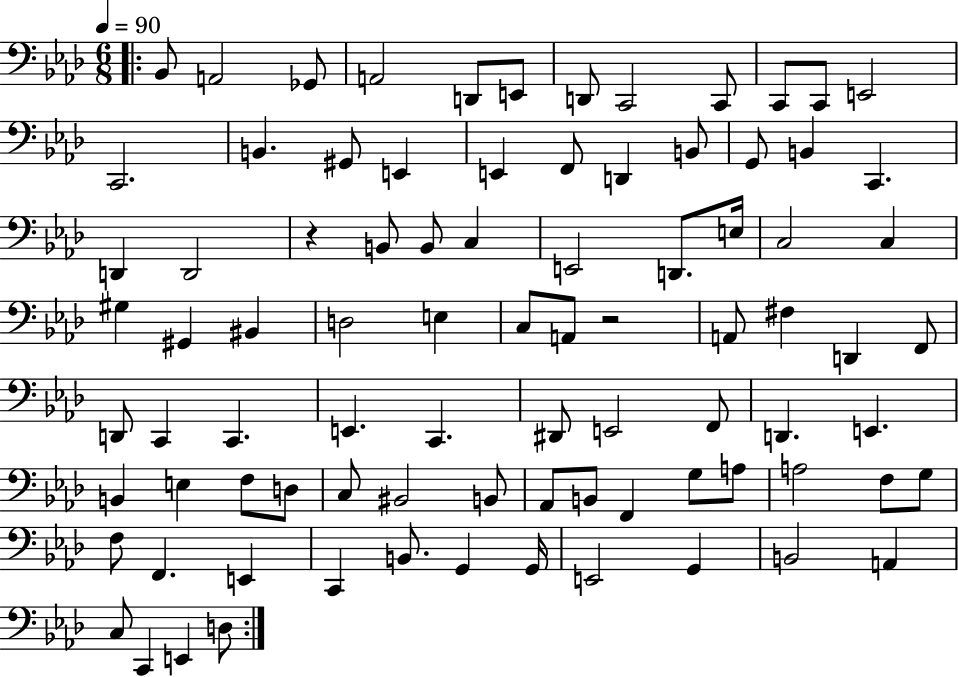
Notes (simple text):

Bb2/e A2/h Gb2/e A2/h D2/e E2/e D2/e C2/h C2/e C2/e C2/e E2/h C2/h. B2/q. G#2/e E2/q E2/q F2/e D2/q B2/e G2/e B2/q C2/q. D2/q D2/h R/q B2/e B2/e C3/q E2/h D2/e. E3/s C3/h C3/q G#3/q G#2/q B#2/q D3/h E3/q C3/e A2/e R/h A2/e F#3/q D2/q F2/e D2/e C2/q C2/q. E2/q. C2/q. D#2/e E2/h F2/e D2/q. E2/q. B2/q E3/q F3/e D3/e C3/e B#2/h B2/e Ab2/e B2/e F2/q G3/e A3/e A3/h F3/e G3/e F3/e F2/q. E2/q C2/q B2/e. G2/q G2/s E2/h G2/q B2/h A2/q C3/e C2/q E2/q D3/e